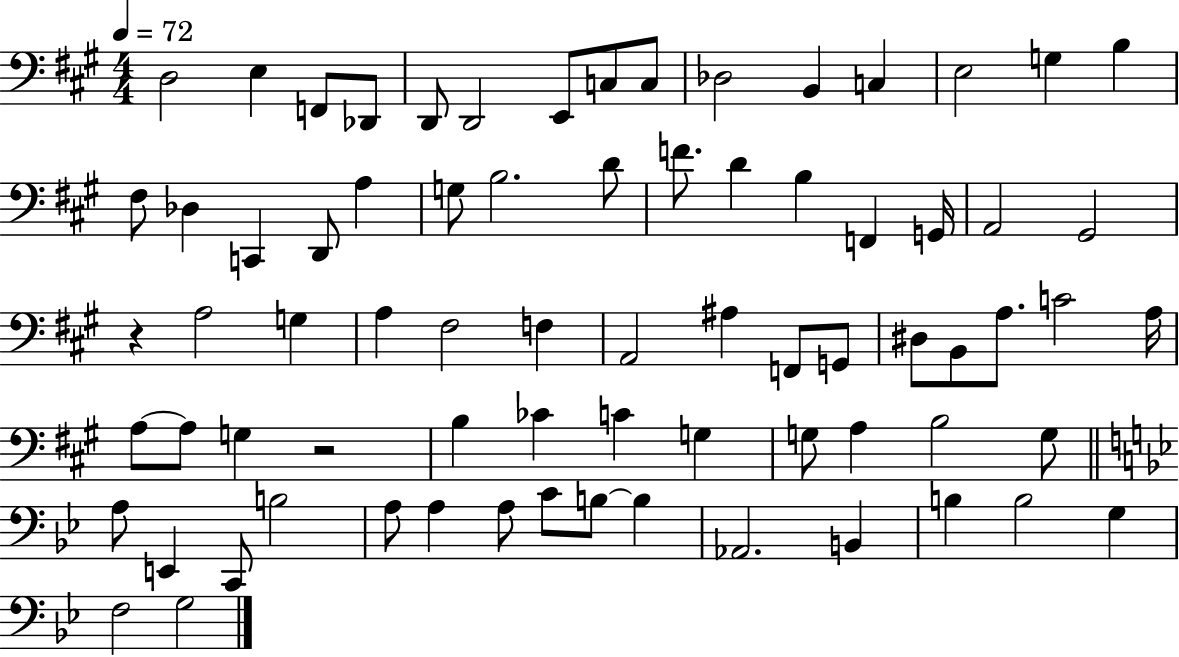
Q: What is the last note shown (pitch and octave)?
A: G3